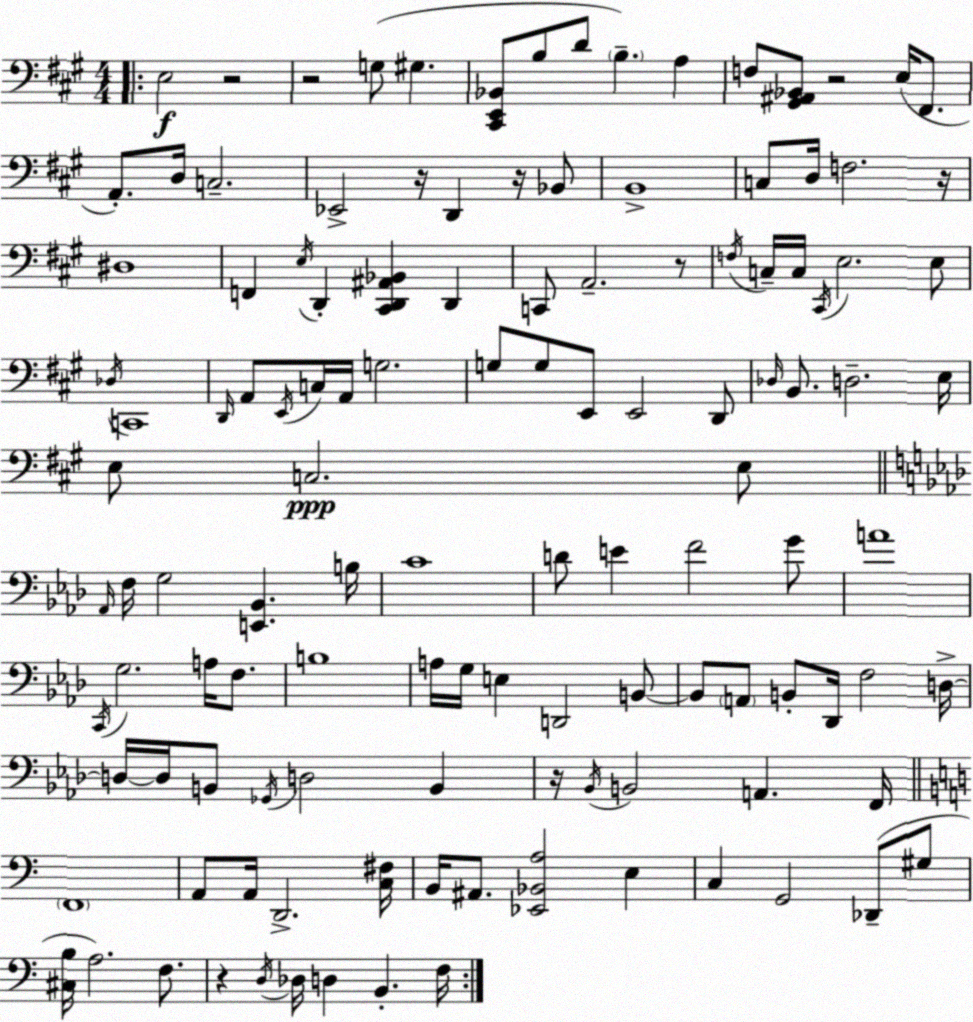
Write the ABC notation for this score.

X:1
T:
M:4/4
L:1/8
K:A clef=bass
|: !f!E,4 z4 | z4 (=G, ^G,3 | [C,,E,,_B,,] =B, D !tenuto!=B,3) A,2 | =F, [G,,^A,,_B,,] z4 (E,/2 ^F,,3/2 |
.A,,3/2) D,/2 !tenuto!=C,6 | !accent!_E,,4 z/2 D,,2 z/2 _B,, | !accent!B,,8 | =C, D,/2 =F,6 z/2 |
^D,8 | =F,,2 {/E,/2} .D,,2 [C,,D,,^A,,_B,,]2 D,,2 | =C,, !tenuto!A,,6 z | {/=F,/2} !tenuto!=C,/2 =C,/2 {/^C,,/2} E,6 E, |
{/_D,/2} =C,,8 | {D,,/2} A,, {/E,,/2} =C,/2 A,,/2 =G,6 | =G, =G, E,, E,,4 D,, | {_D,/2} B,,3/2 !tenuto!=D,6 E,/2 |
E, !ppp!=C,6 E, ||
K:Ab clef=bass
{A,,/2} F,/2 G,4 [=E,,B,,]3 =B,/2 | C8 | =D =E2 F4 G | =A8 |
{/C,,/2} G,6 =A,/2 F,3/2 | =B,8 | =A,/2 G,/2 =E,2 =D,,4 =B,,- | =B,, =A,, .=B,, D,,/2 F,4 !accent!=D,/2- |
=D,/2- =D,/2 =B,, {/_G,,/2} =D,4 =B,,2 | z/2 {/B,,/2} =B,,4 =A,,3 F,,/2 ||
K:C clef=bass
F,,8 | A,, A,,/2 !accent!D,,6 [C,^F,]/2 | B,,/2 ^A,,3/2 [_E,,_B,,=A,]4 =E,2 | C,2 G,,4 (!tenuto!_D,, ^G, |
[^C,B,]/2 A,6) F,3/2 | z2 {/D,/2} _D,/2 =D,2 .B,,3 F,/2 :|